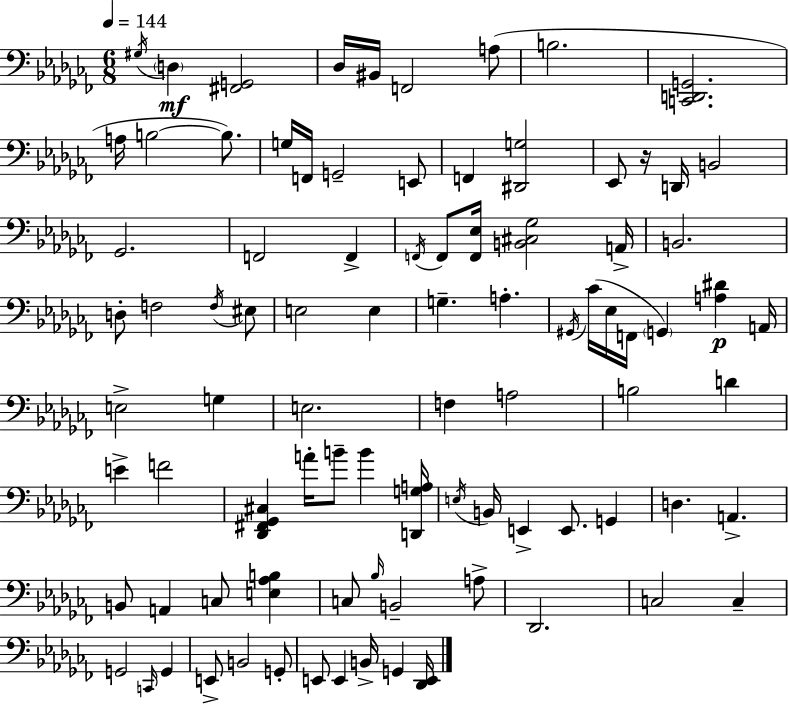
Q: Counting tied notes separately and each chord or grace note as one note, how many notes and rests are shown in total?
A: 89